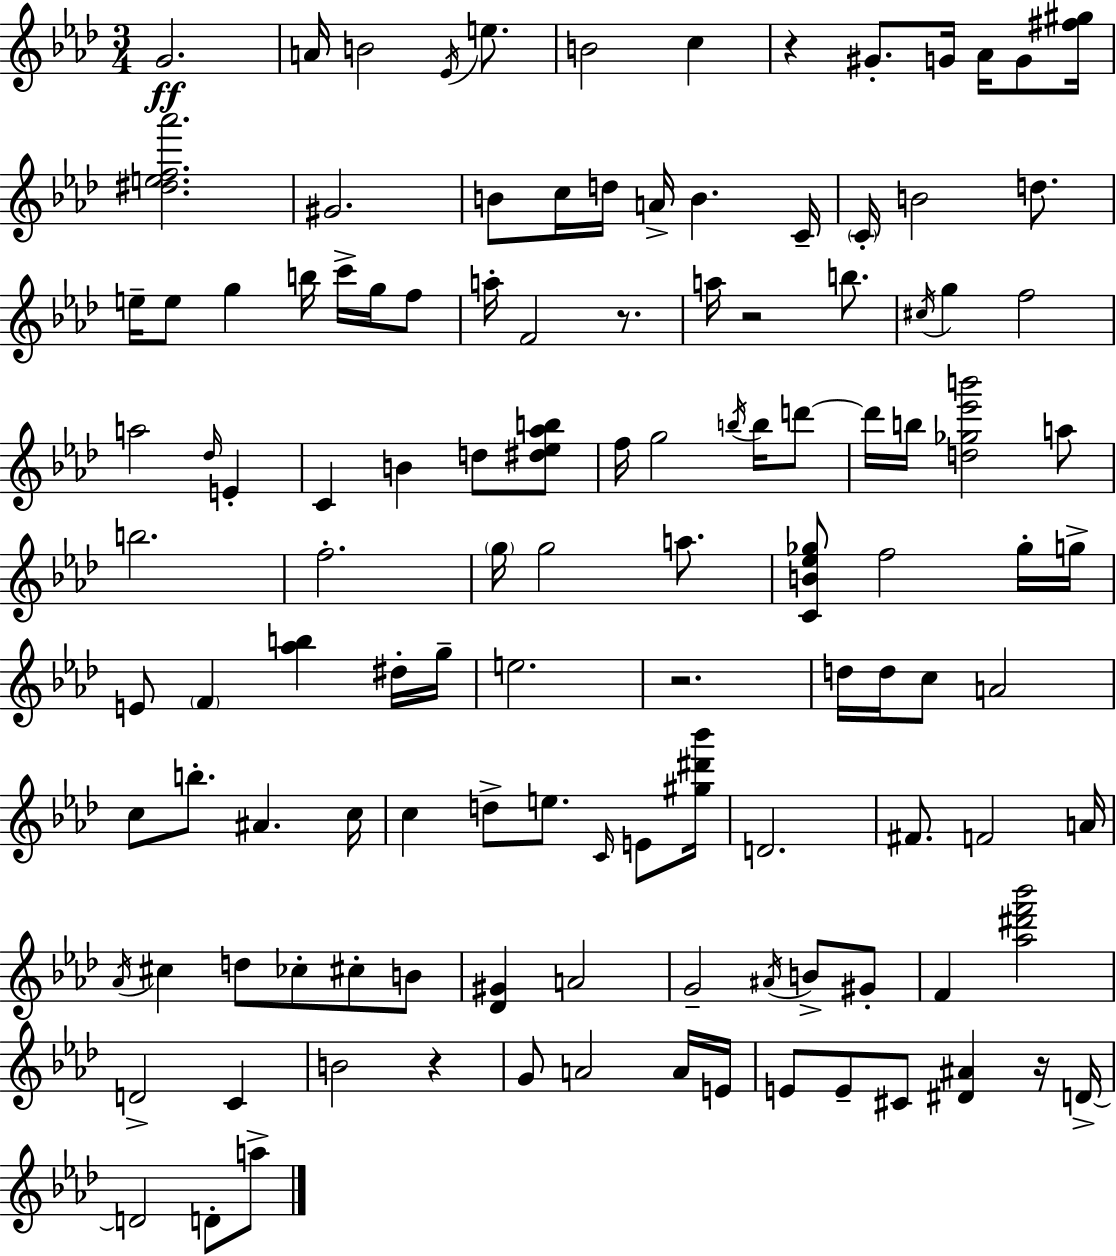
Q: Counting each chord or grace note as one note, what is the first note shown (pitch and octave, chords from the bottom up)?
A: G4